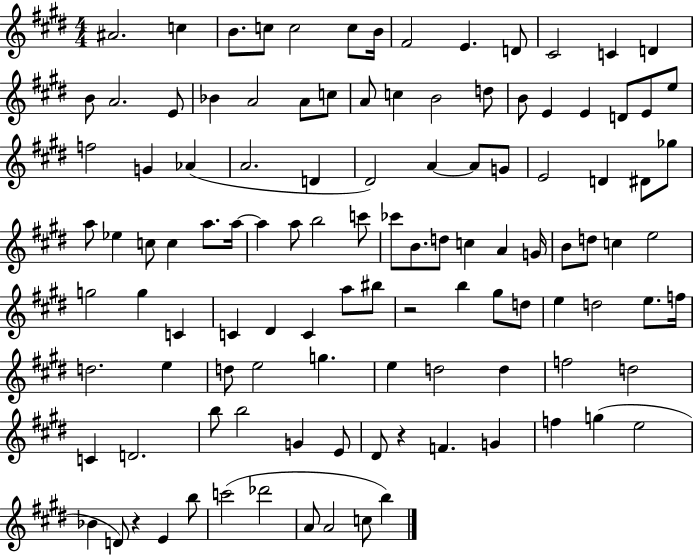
A#4/h. C5/q B4/e. C5/e C5/h C5/e B4/s F#4/h E4/q. D4/e C#4/h C4/q D4/q B4/e A4/h. E4/e Bb4/q A4/h A4/e C5/e A4/e C5/q B4/h D5/e B4/e E4/q E4/q D4/e E4/e E5/e F5/h G4/q Ab4/q A4/h. D4/q D#4/h A4/q A4/e G4/e E4/h D4/q D#4/e Gb5/e A5/e Eb5/q C5/e C5/q A5/e. A5/s A5/q A5/e B5/h C6/e Cb6/e B4/e. D5/e C5/q A4/q G4/s B4/e D5/e C5/q E5/h G5/h G5/q C4/q C4/q D#4/q C4/q A5/e B#5/e R/h B5/q G#5/e D5/e E5/q D5/h E5/e. F5/s D5/h. E5/q D5/e E5/h G5/q. E5/q D5/h D5/q F5/h D5/h C4/q D4/h. B5/e B5/h G4/q E4/e D#4/e R/q F4/q. G4/q F5/q G5/q E5/h Bb4/q D4/e R/q E4/q B5/e C6/h Db6/h A4/e A4/h C5/e B5/q